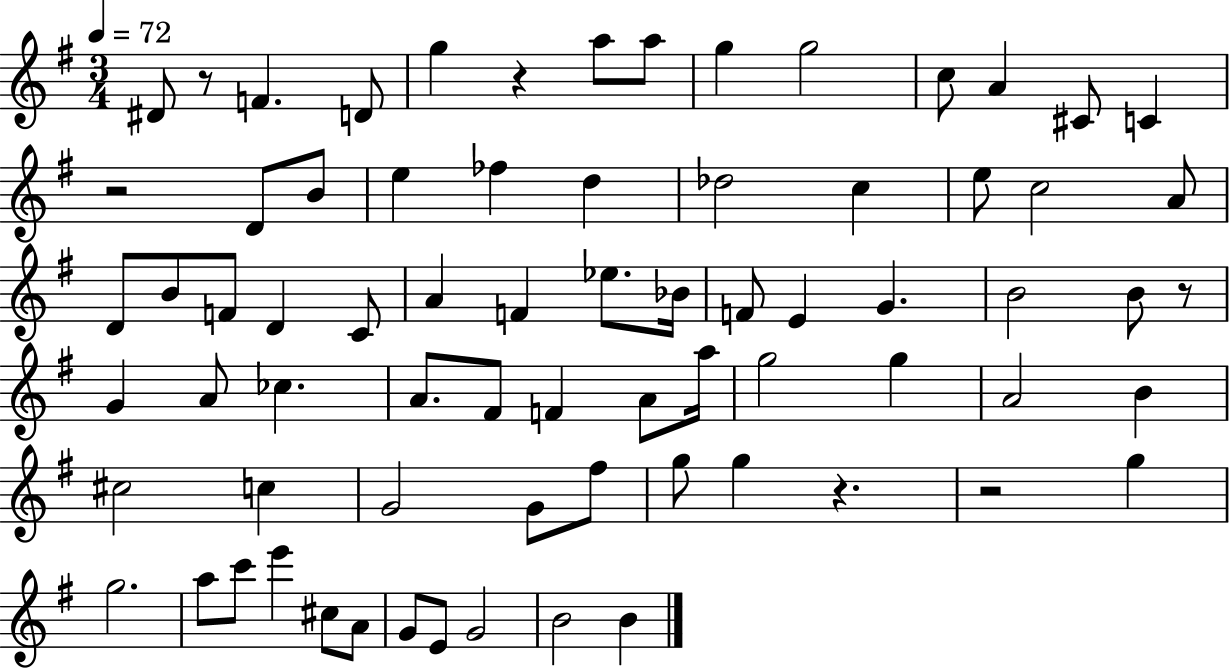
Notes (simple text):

D#4/e R/e F4/q. D4/e G5/q R/q A5/e A5/e G5/q G5/h C5/e A4/q C#4/e C4/q R/h D4/e B4/e E5/q Fb5/q D5/q Db5/h C5/q E5/e C5/h A4/e D4/e B4/e F4/e D4/q C4/e A4/q F4/q Eb5/e. Bb4/s F4/e E4/q G4/q. B4/h B4/e R/e G4/q A4/e Cb5/q. A4/e. F#4/e F4/q A4/e A5/s G5/h G5/q A4/h B4/q C#5/h C5/q G4/h G4/e F#5/e G5/e G5/q R/q. R/h G5/q G5/h. A5/e C6/e E6/q C#5/e A4/e G4/e E4/e G4/h B4/h B4/q